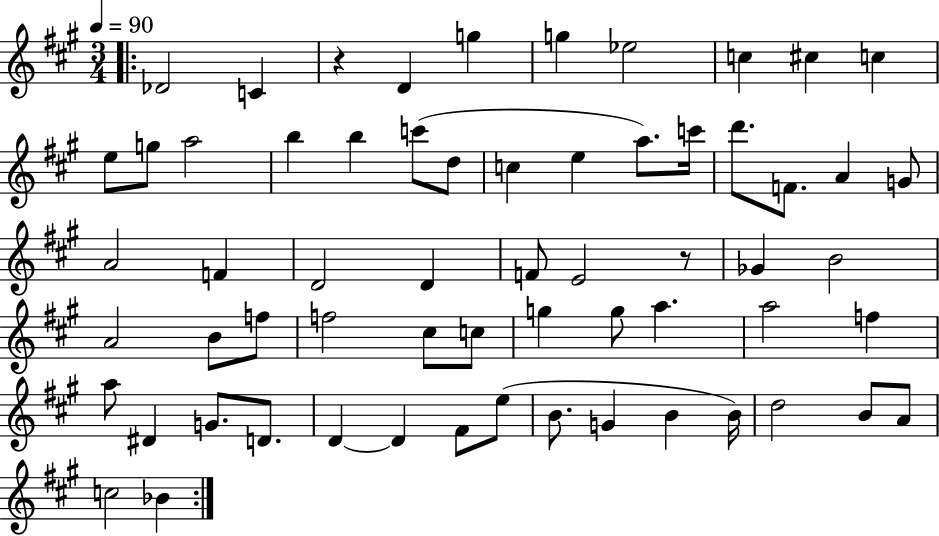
X:1
T:
M:3/4
L:1/8
Q:1/4=90
K:A
|: _D4 =C2 | z2 D2 =g2 | =g2 _e4 | =c2 ^c2 =c2 |
e =g a4 | b2 b2 (=c' d | =c2 e2 a3/2) =c'/2 | d'3/2 =F3/2 A2 =G |
A4 =F2 | D4 D2 | =F E4 z | _G2 B4 |
A4 B =f | =f4 c =c | =g2 =g a3 | a4 =f2 |
a ^D2 =G3/2 =D3/2 | D2- D2 F (e | B3/2 =G2 B2 B/2) | d4 B A |
=c4 _B2 :|